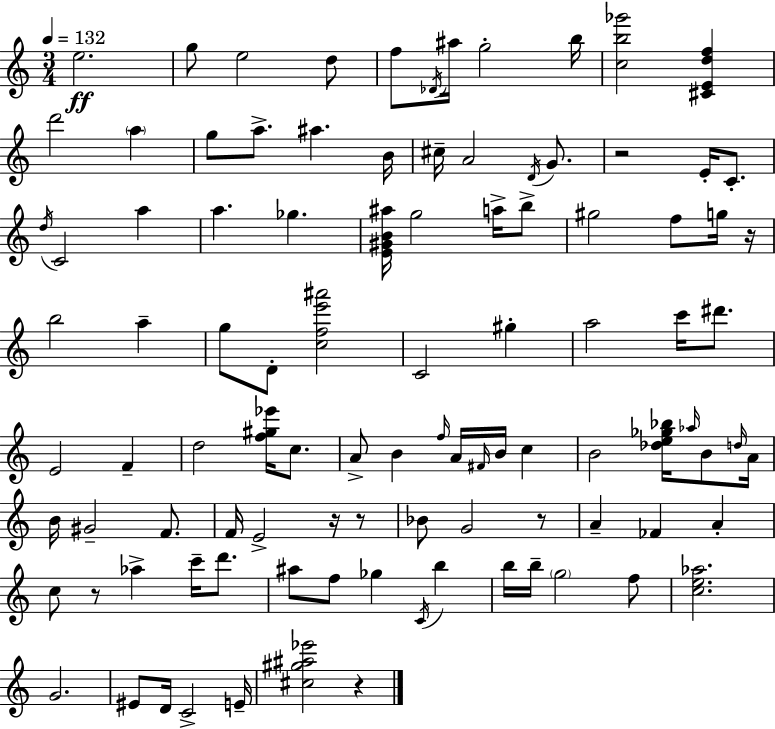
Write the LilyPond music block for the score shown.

{
  \clef treble
  \numericTimeSignature
  \time 3/4
  \key a \minor
  \tempo 4 = 132
  e''2.\ff | g''8 e''2 d''8 | f''8 \acciaccatura { des'16 } ais''16 g''2-. b''16 | <c'' b'' ges'''>2 <cis' e' d'' f''>4 | \break d'''2 \parenthesize a''4 | g''8 a''8.-> ais''4. b'16 | cis''16-- a'2 \acciaccatura { d'16 } g'8. | r2 e'16-. c'8.-. | \break \acciaccatura { d''16 } c'2 a''4 | a''4. ges''4. | <e' gis' b' ais''>16 g''2 a''16-> b''8-> | gis''2 f''8 g''16 r16 | \break b''2 a''4-- | g''8 d'8-. <c'' f'' e''' ais'''>2 | c'2 gis''4-. | a''2 c'''16 dis'''8. | \break e'2 f'4-- | d''2 <f'' gis'' ees'''>16 c''8. | a'8-> b'4 \grace { f''16 } a'16 \grace { fis'16 } b'16 c''4 | b'2 <des'' e'' ges'' bes''>16 \grace { aes''16 } b'8 \grace { d''16 } a'16 | \break b'16 gis'2-- f'8. | f'16 e'2-> r16 r8 | bes'8 g'2 r8 | a'4-- fes'4 a'4-. | \break c''8 r8 aes''4-> c'''16-- d'''8. | ais''8 f''8 ges''4 \acciaccatura { c'16 } b''4 | b''16 b''16-- \parenthesize g''2 f''8 | <c'' e'' aes''>2. | \break g'2. | eis'8 d'16 c'2-> e'16-- | <cis'' gis'' ais'' ees'''>2 r4 | \bar "|."
}